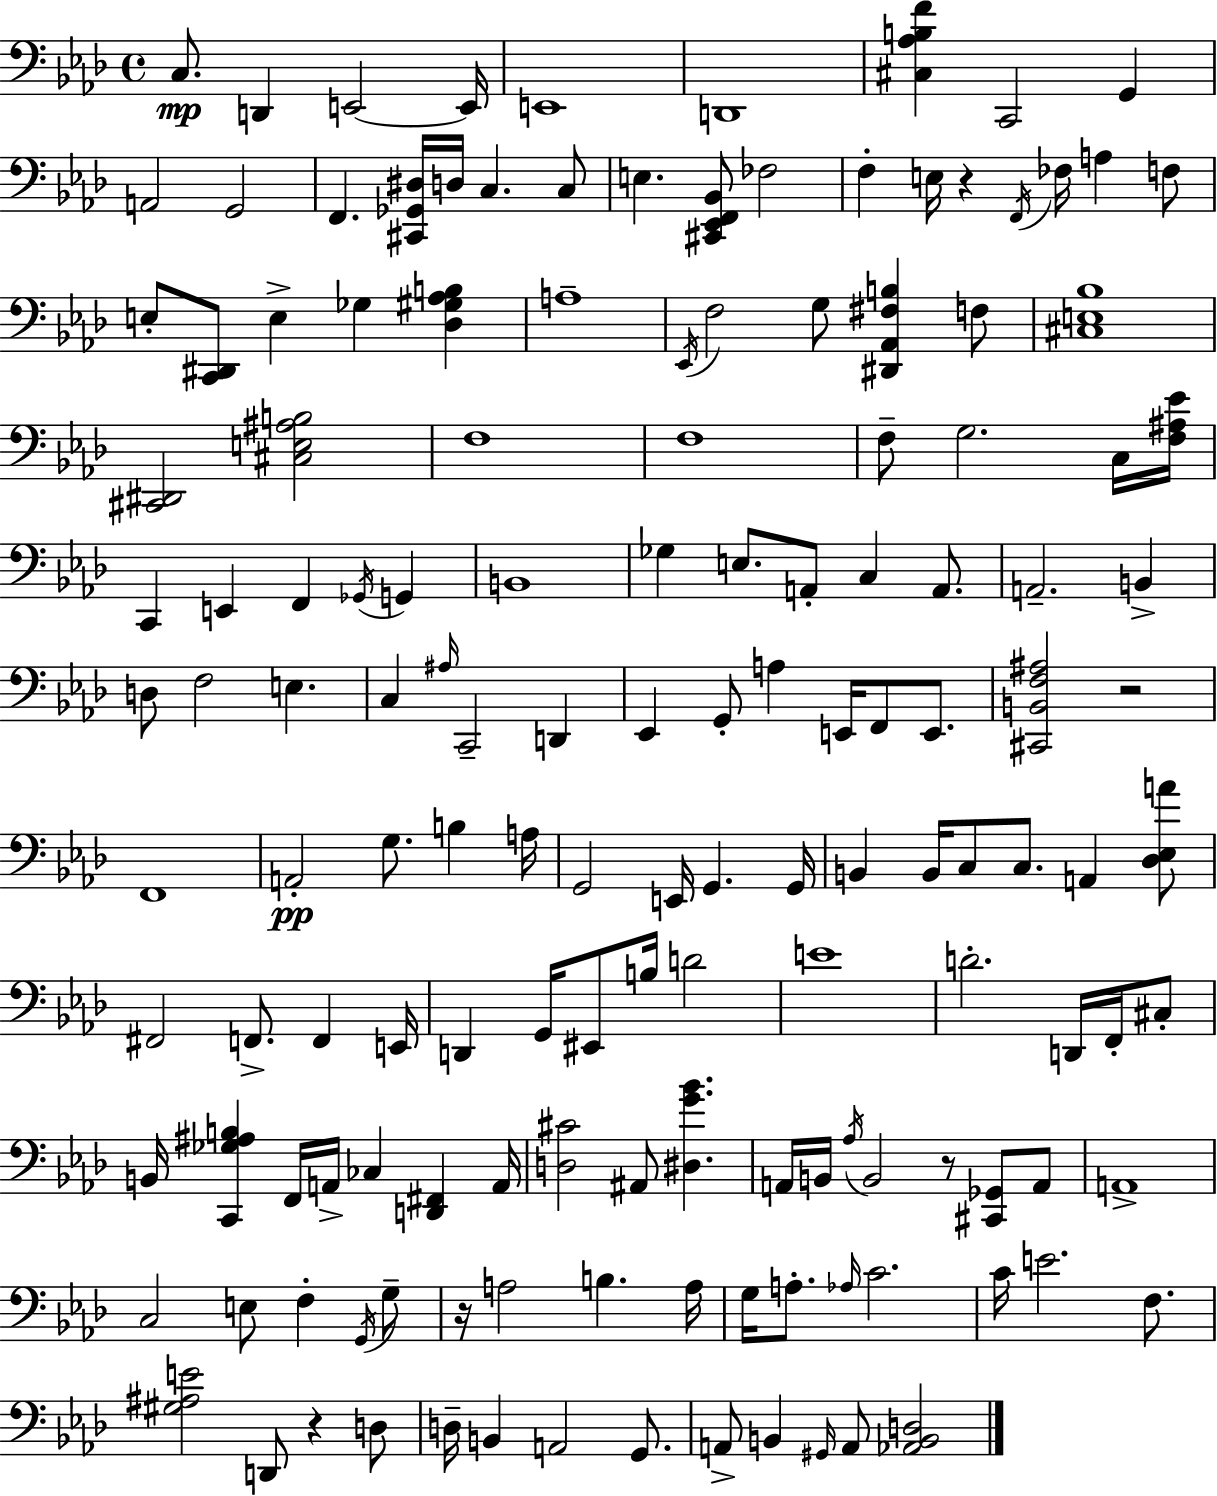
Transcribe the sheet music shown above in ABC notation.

X:1
T:
M:C
L:1/8
K:Fm clef=bass
!mp!C,3/2 =D,,2 =E,,4- =E,,/2 | =E,,8 | =D,,8 | [^C,A,=B,F]2 =C,,4 G,,2 |
=A,,4 G,,4 | F,,3 [^C,,_G,,^D,]/2 =D,/2 =C,3 =C, | =E,3 [^C,,_E,,F,,B,,] _F,4 | .F,2 =E,/2 z2 {/F,,/2} _F,/2 =A,2 =F, |
.=E, [C,,^D,,] !accent!=E,2 _G,2 [_D,^G,A,=B,]2 | !tenuto!=A,8 | {/E,,/2} F,4 G, [^D,,A,,^F,=B,]2 =F, | [^C,=E,B,]8 |
[^C,,^D,,]4 [^C,=E,^A,=B,]4 | F,8 | F,8 | !tenuto!F, G,6 C,/2 [F,^A,E]/2 |
C,,2 =E,,2 F,,2 {/_G,,/2} =G,,2 | =B,,8 | _G,2 =E,3/2 .=A,, C,2 =A,,3/2 | !tenuto!=A,,6 !accent!=B,,2 |
=D, F,4 =E,3 | C,2 {^A,/2} !tenuto!C,,4 =D,,2 | E,,2 .G,, =A,2 =E,,/2 F,, =E,,3/2 | [^C,,=B,,F,^A,]4 z4 |
F,,8 | !pp!.=A,,4 G,3/2 =B,2 =A,/2 | G,,4 =E,,/2 G,,3 G,,/2 | =B,,2 =B,,/2 C, C,3/2 =A,,2 [D,E,=A] |
^F,,4 !accent!=F,,3/2 =F,,2 =E,,/2 | =D,,2 G,,/2 ^E,, =B,/2 =D4 | =E8 | .=D6 =D,,/2 .F,,/2 .^C, |
=B,,/2 [C,,_G,^A,=B,]2 F,,/2 !accent!=A,,/2 _C,2 [=D,,^F,,]2 =A,,/2 | [=D,^C]4 ^A,, [^D,GB]3 | =A,,/2 =B,,/2 {/_A,/2} =B,,4 z [^C,,_G,,] =A,, | !accent!=A,,8 |
C,4 =E, .F,2 {/G,,/2} !tenuto!G, | z/2 =A,4 =B,3 =A,/2 | G,/2 .=A,3/2 {_A,/2} C6 | C/2 =E6 F,3/2 |
[^G,^A,=E]4 =D,, z2 =D, | !tenuto!=D,/2 =B,,2 =A,,4 G,,3/2 | !accent!=A,, =B,,2 {^G,,/2} =A,, [_A,,=B,,=D,]4 |]